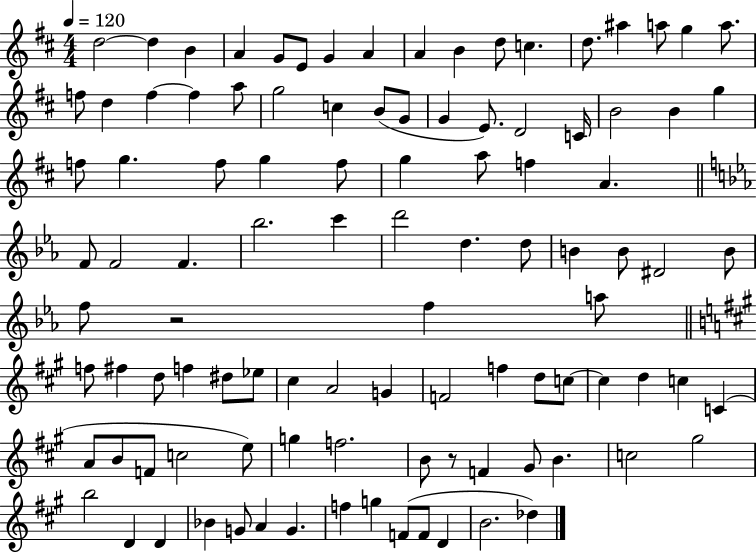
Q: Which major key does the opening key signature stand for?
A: D major